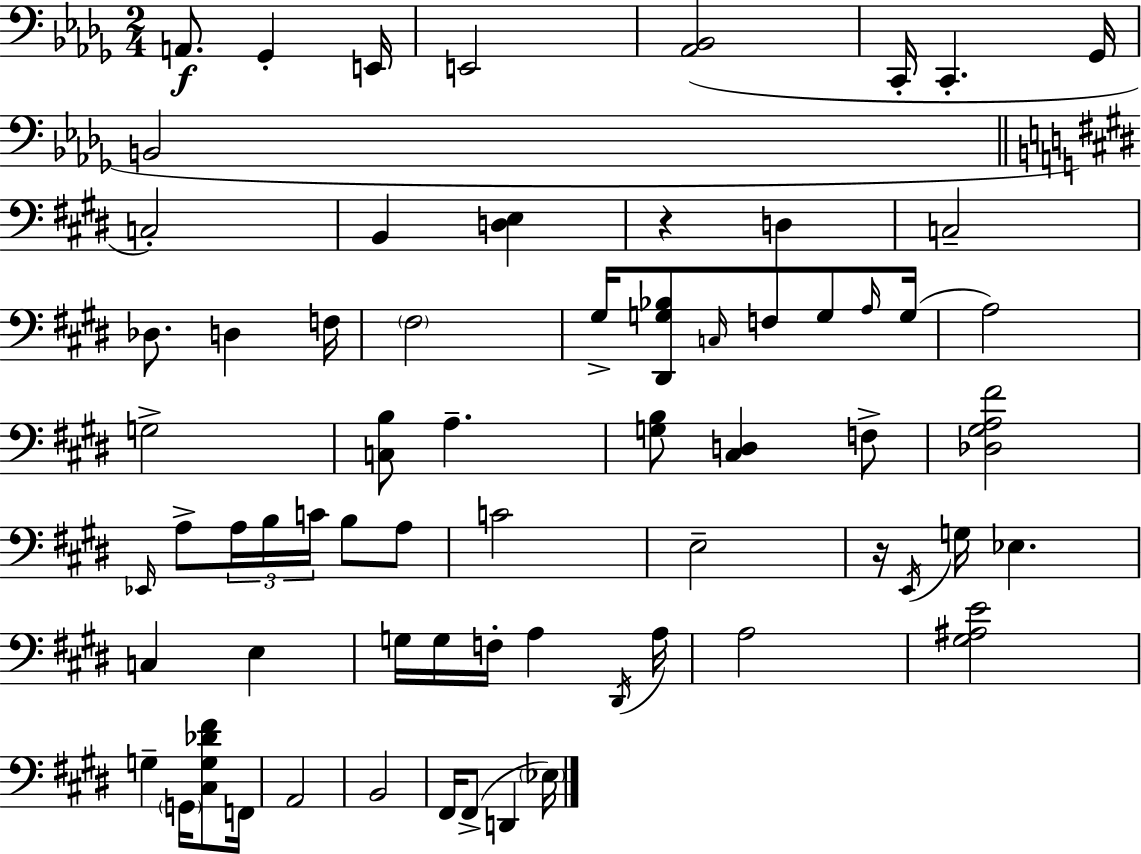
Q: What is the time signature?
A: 2/4